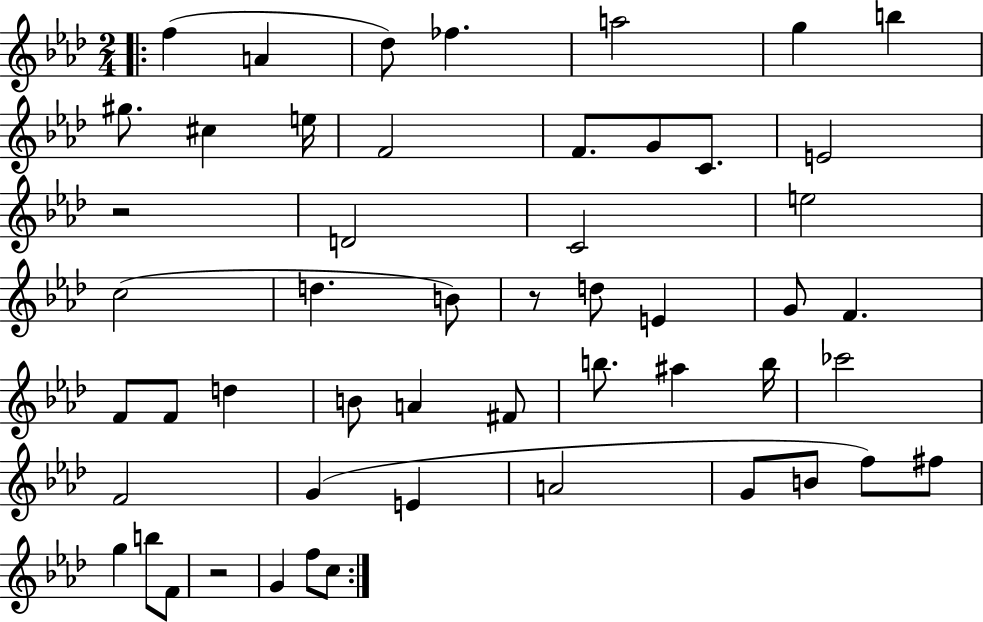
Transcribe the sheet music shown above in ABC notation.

X:1
T:
M:2/4
L:1/8
K:Ab
|: (f2 =A2 | d) _f3 | =a4 | g2 =b2 |
^g3/2 ^c2 =e/2 | F4 | F3/2 G C3/2 | =E4 |
z4 | =D4 | C4 | =e4 |
(c4 | =d3 =B) | z =d =E2 | G F3 |
F F =d2 | =B =A2 ^F | =b3/2 ^a2 =b/2 | _c'4 |
F4 | (G2 =E2 | =A4 | G =B f) ^f |
g2 =b F | z4 | G2 f c :|